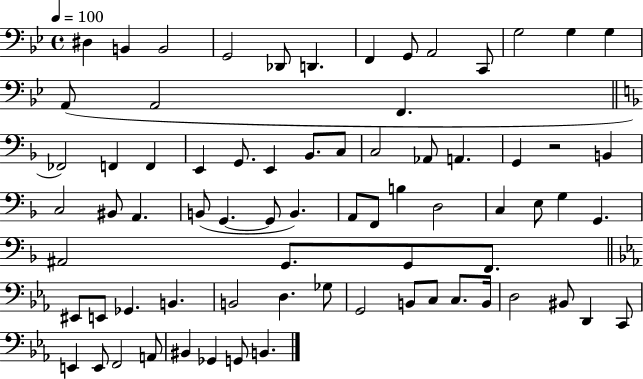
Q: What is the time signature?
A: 4/4